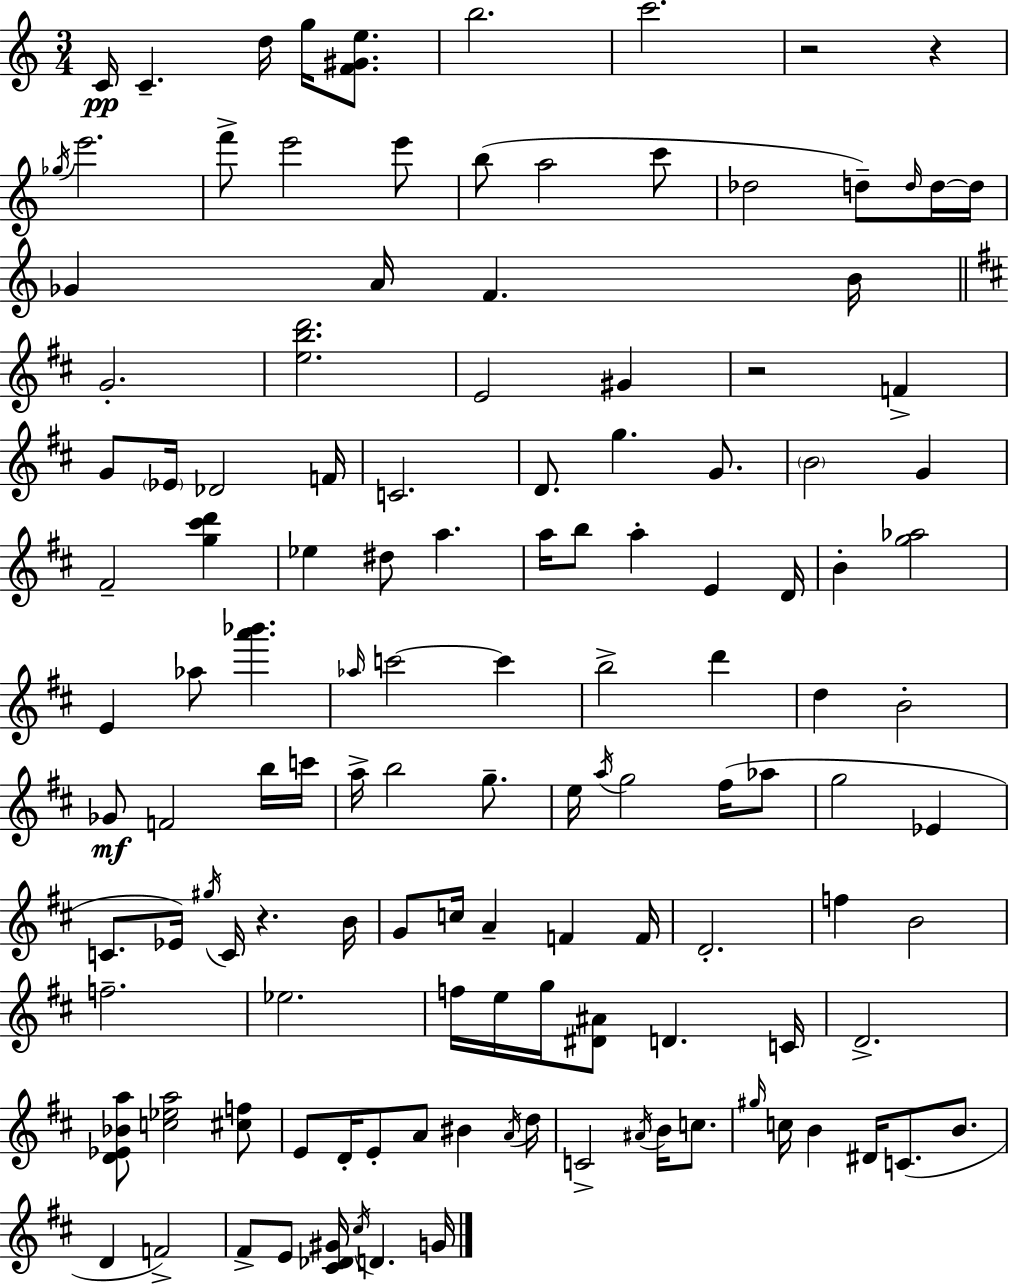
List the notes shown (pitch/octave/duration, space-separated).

C4/s C4/q. D5/s G5/s [F4,G#4,E5]/e. B5/h. C6/h. R/h R/q {Gb5/s} E6/h. F6/e E6/h E6/e B5/e A5/h C6/e Db5/h D5/e {D5/s} D5/s D5/s Gb4/q A4/s F4/q. B4/s G4/h. [E5,B5,D6]/h. E4/h G#4/q R/h F4/q G4/e Eb4/s Db4/h F4/s C4/h. D4/e. G5/q. G4/e. B4/h G4/q F#4/h [G5,C#6,D6]/q Eb5/q D#5/e A5/q. A5/s B5/e A5/q E4/q D4/s B4/q [G5,Ab5]/h E4/q Ab5/e [A6,Bb6]/q. {Ab5/s} C6/h C6/q B5/h D6/q D5/q B4/h Gb4/e F4/h B5/s C6/s A5/s B5/h G5/e. E5/s {A5/s} G5/h F#5/s Ab5/e G5/h Eb4/q C4/e. Eb4/s {G#5/s} C4/s R/q. B4/s G4/e C5/s A4/q F4/q F4/s D4/h. F5/q B4/h F5/h. Eb5/h. F5/s E5/s G5/s [D#4,A#4]/e D4/q. C4/s D4/h. [D4,Eb4,Bb4,A5]/e [C5,Eb5,A5]/h [C#5,F5]/e E4/e D4/s E4/e A4/e B#4/q {A4/s} D5/s C4/h {A#4/s} B4/s C5/e. {G#5/s} C5/s B4/q D#4/s C4/e. B4/e. D4/q F4/h F#4/e E4/e [C#4,Db4,G#4]/s {C#5/s} D4/q. G4/s